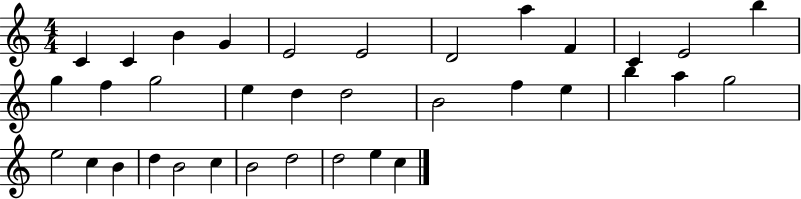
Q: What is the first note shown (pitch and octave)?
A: C4